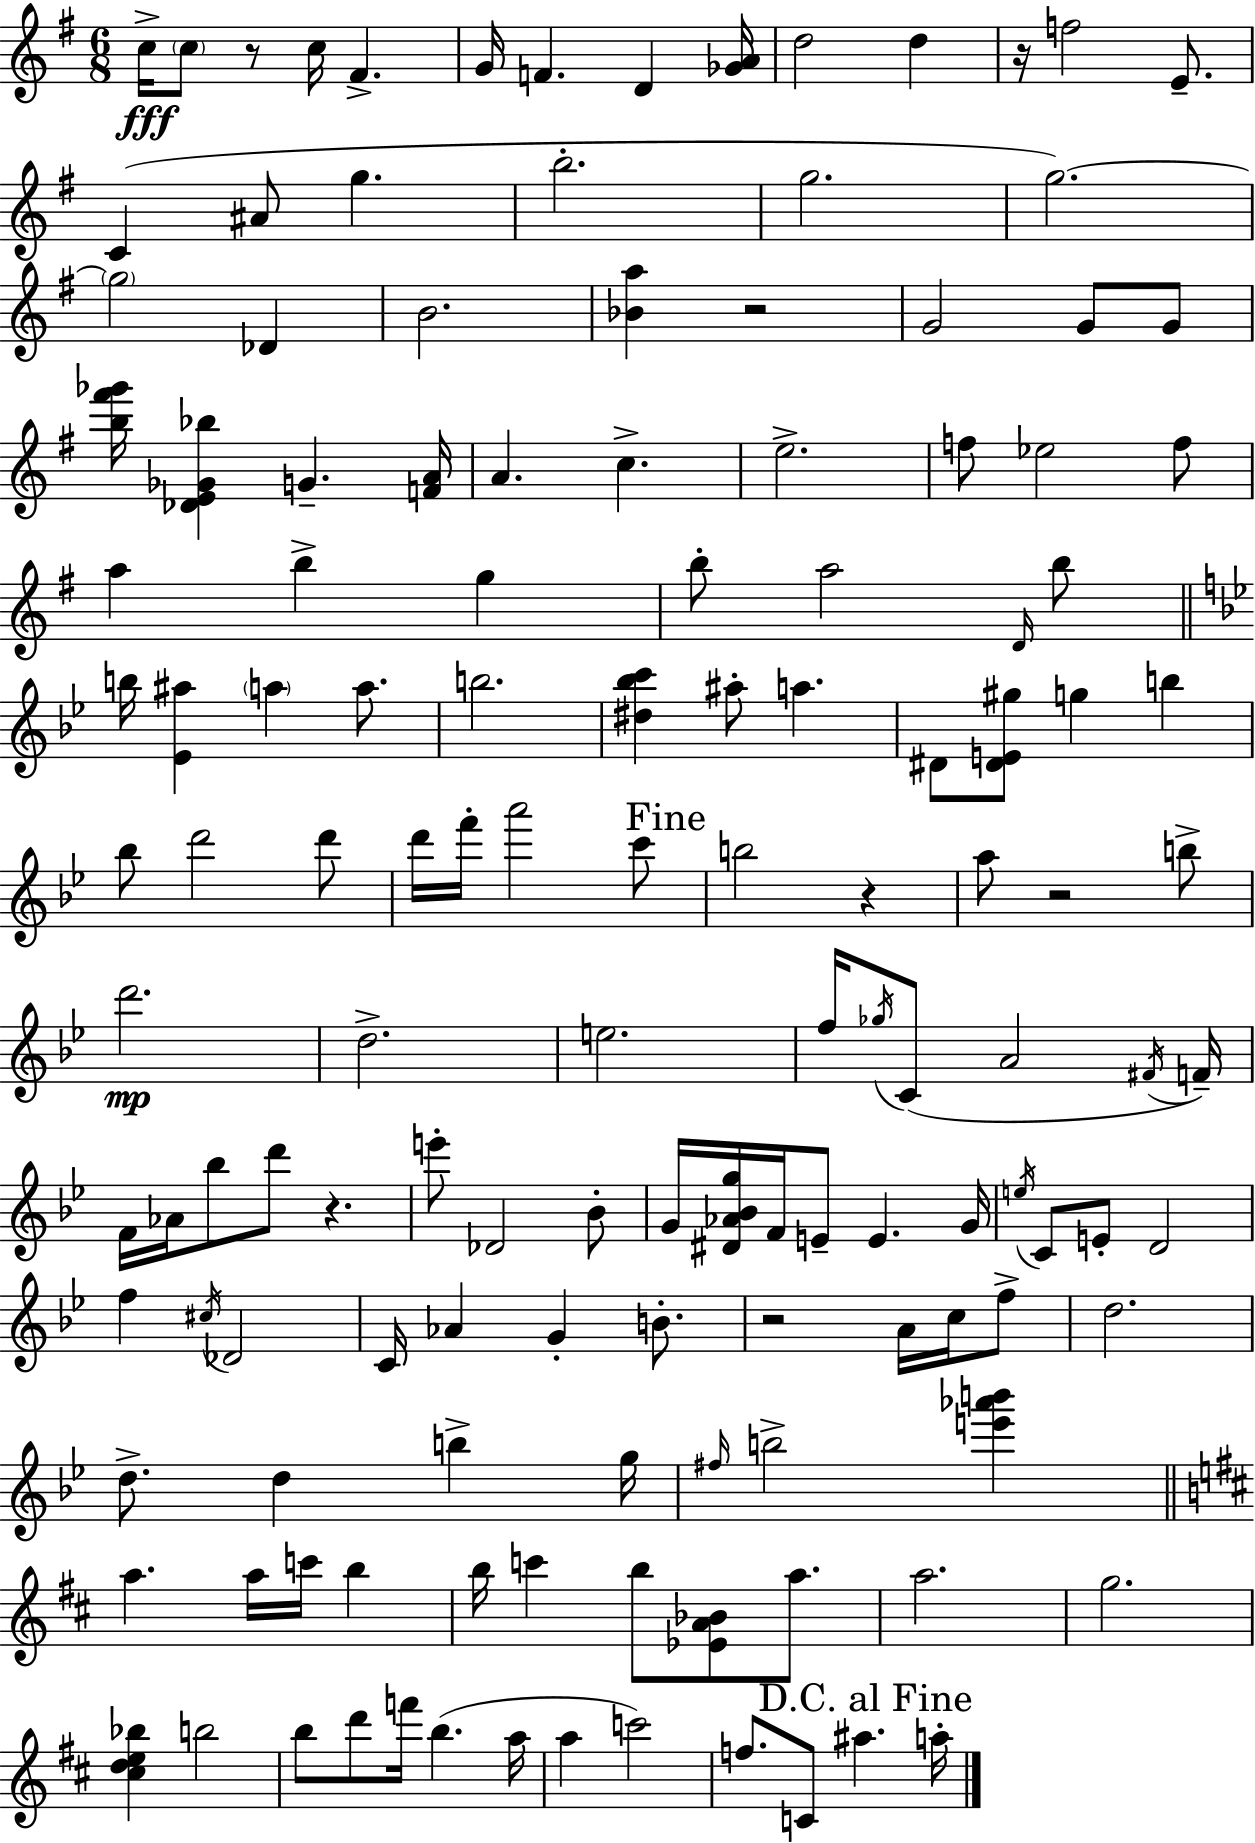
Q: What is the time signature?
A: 6/8